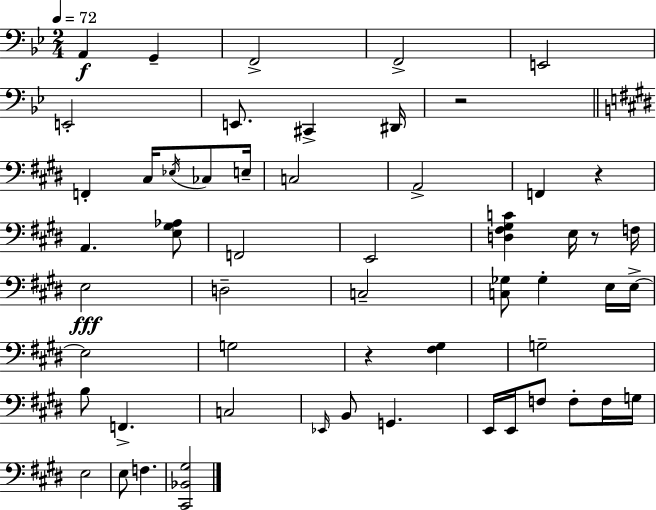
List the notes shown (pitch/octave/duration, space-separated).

A2/q G2/q F2/h F2/h E2/h E2/h E2/e. C#2/q D#2/s R/h F2/q C#3/s {Eb3/s} Cb3/e E3/s C3/h A2/h F2/q R/q A2/q. [E3,G#3,Ab3]/e F2/h E2/h [D3,F#3,G#3,C4]/q E3/s R/e F3/s E3/h D3/h C3/h [C3,Gb3]/e Gb3/q E3/s E3/s E3/h G3/h R/q [F#3,G#3]/q G3/h B3/e F2/q. C3/h {Eb2/s} B2/e G2/q. E2/s E2/s F3/e F3/e F3/s G3/s E3/h E3/e F3/q. [C#2,Bb2,G#3]/h